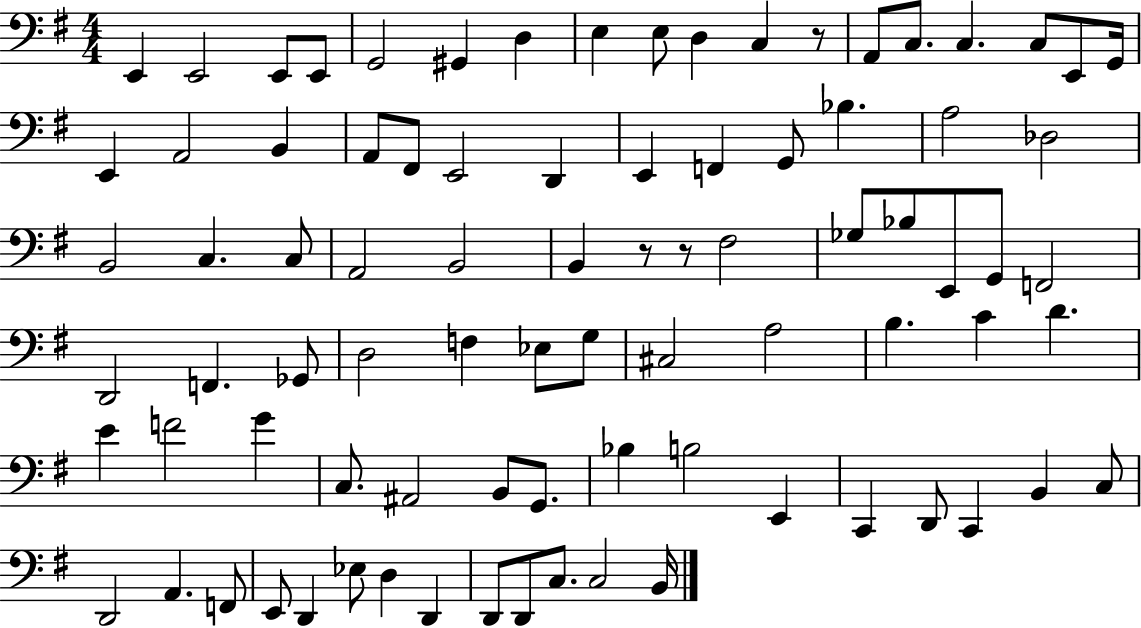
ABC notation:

X:1
T:
M:4/4
L:1/8
K:G clef=bass
E,,2 E,,4 E,, E,, | G,,4 ^G,,2 D,2 | E,2 E, D,2 C,2 z | A,, C,3/2 C,3 C, E,, G,,/2 |
E,,2 A,,4 B,,2 | A,, F,, E,,4 D,,2 | E,,2 =F,,2 G,, _B,3 | A,4 _D,4 |
B,,4 C,3 C, | A,,4 B,,4 | B,,2 z z F,4 | _G, _B, E,, =G,, =F,,4 |
D,,4 =F,,3 _G,, | D,4 =F,2 _E, G, | ^C,4 A,4 | B,3 C2 D3 |
E2 =F4 G2 | C,3/2 ^A,,4 B,, G,,3/2 | _B,2 =B,4 E,,2 | C,,2 D,, C,,2 B,,2 C, |
D,,4 A,,3 =F,, | E,, D,,2 _E, D,2 D,,2 | D,, D,, C,3/2 C,4 B,,/2 |]